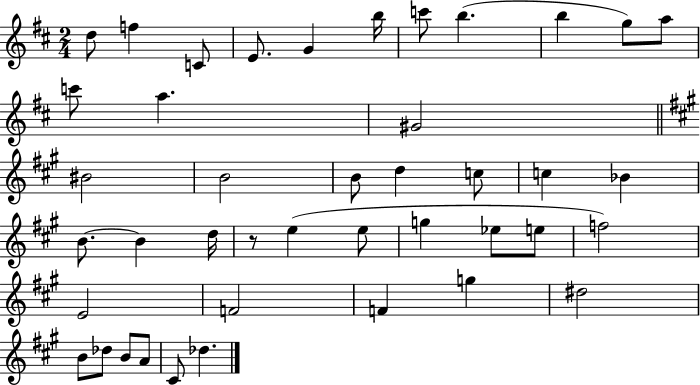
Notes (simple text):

D5/e F5/q C4/e E4/e. G4/q B5/s C6/e B5/q. B5/q G5/e A5/e C6/e A5/q. G#4/h B#4/h B4/h B4/e D5/q C5/e C5/q Bb4/q B4/e. B4/q D5/s R/e E5/q E5/e G5/q Eb5/e E5/e F5/h E4/h F4/h F4/q G5/q D#5/h B4/e Db5/e B4/e A4/e C#4/e Db5/q.